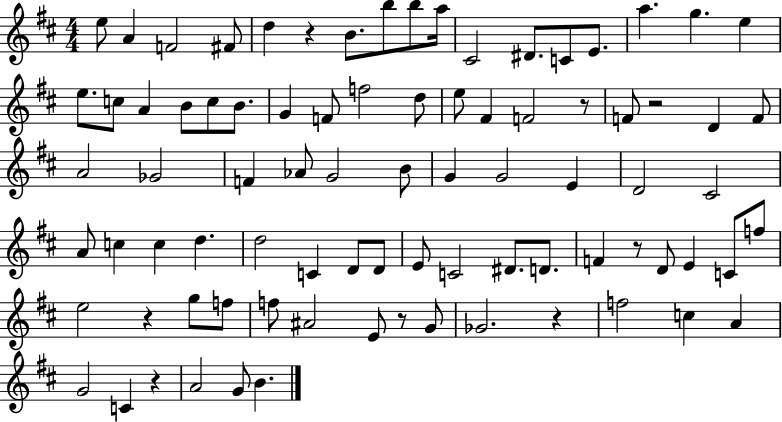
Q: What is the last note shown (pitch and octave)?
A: B4